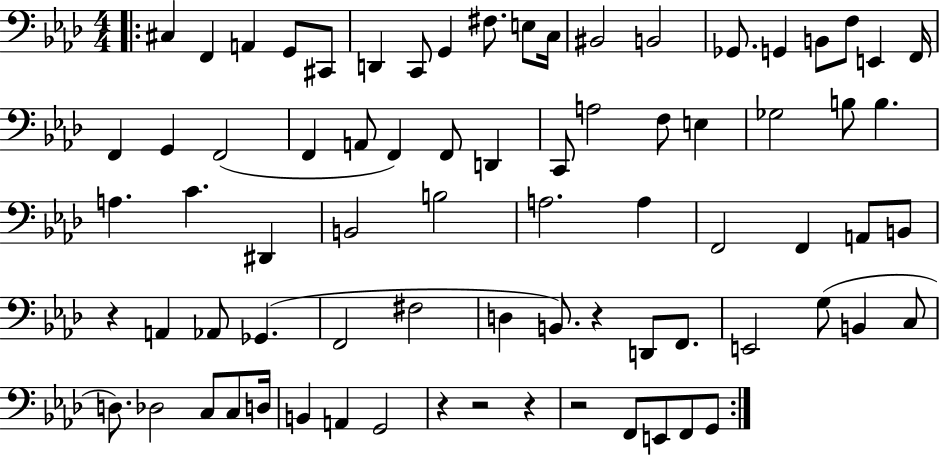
X:1
T:
M:4/4
L:1/8
K:Ab clef=bass
|: ^C,2 F,,2 =A,,2 G,, ^C,, | =D,,2 C,, G,,2 ^F,3/2 =E, C,/2 | ^B,,4 =B,,4 | _G,,3/2 =G,,2 =B,, F, =E,,2 F,,/2 |
F,,2 G,,2 (F,,4 | F,,2 =A,, F,,2) F,, =D,,2 | C,, =A,4 F, =E,2 | _G,4 =B, =B,3 |
=A,3 C3 ^D,,2 | =B,,4 =B,4 | =A,6 =A,2 | F,,4 F,,2 =A,, =B,, |
z2 =A,,2 _A,, (_G,,3 | F,,4 ^F,4 | =D,2 =B,,3/2) z2 =D,, F,,3/2 | =E,,4 (G, =B,,2 C, |
=D,3/2) _D,4 C, C, =D,/2 | =B,,2 =A,,2 G,,4 | z2 z4 z2 | z4 F,, =E,, F,, G,, :|